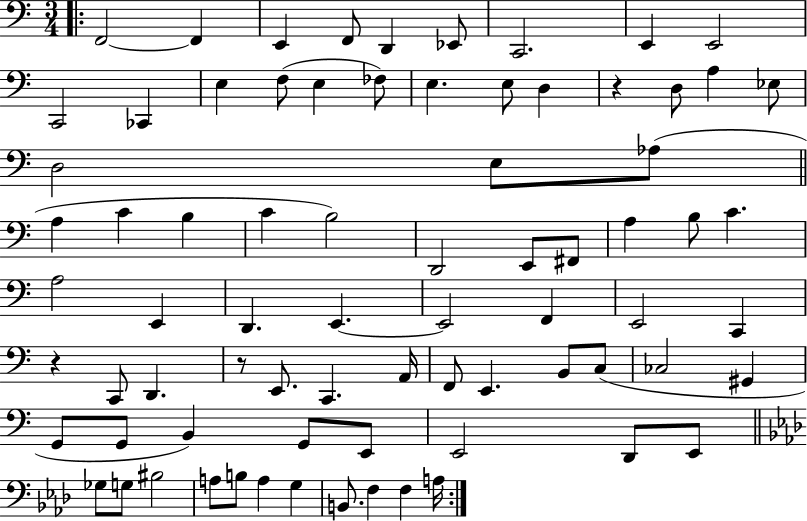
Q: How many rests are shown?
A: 3